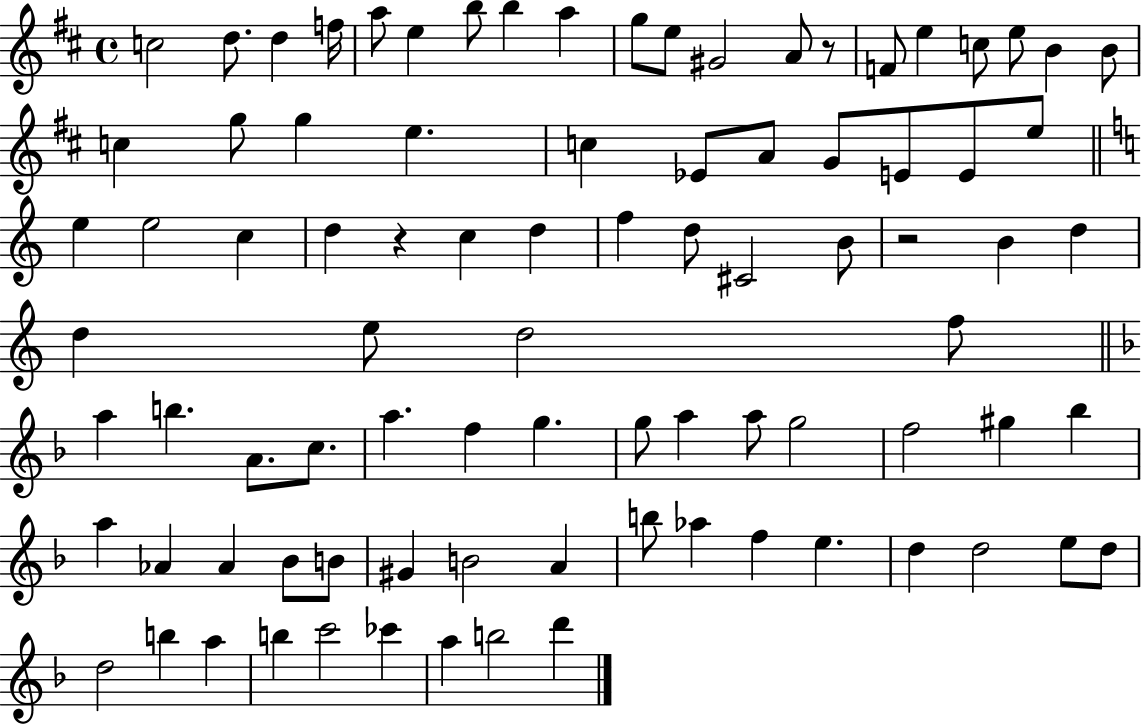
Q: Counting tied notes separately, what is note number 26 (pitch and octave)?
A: A4